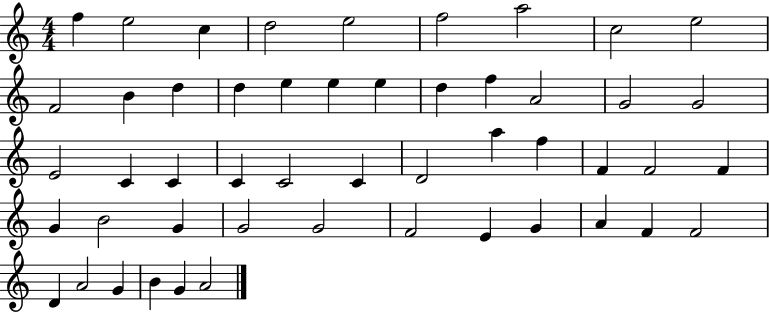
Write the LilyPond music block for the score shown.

{
  \clef treble
  \numericTimeSignature
  \time 4/4
  \key c \major
  f''4 e''2 c''4 | d''2 e''2 | f''2 a''2 | c''2 e''2 | \break f'2 b'4 d''4 | d''4 e''4 e''4 e''4 | d''4 f''4 a'2 | g'2 g'2 | \break e'2 c'4 c'4 | c'4 c'2 c'4 | d'2 a''4 f''4 | f'4 f'2 f'4 | \break g'4 b'2 g'4 | g'2 g'2 | f'2 e'4 g'4 | a'4 f'4 f'2 | \break d'4 a'2 g'4 | b'4 g'4 a'2 | \bar "|."
}